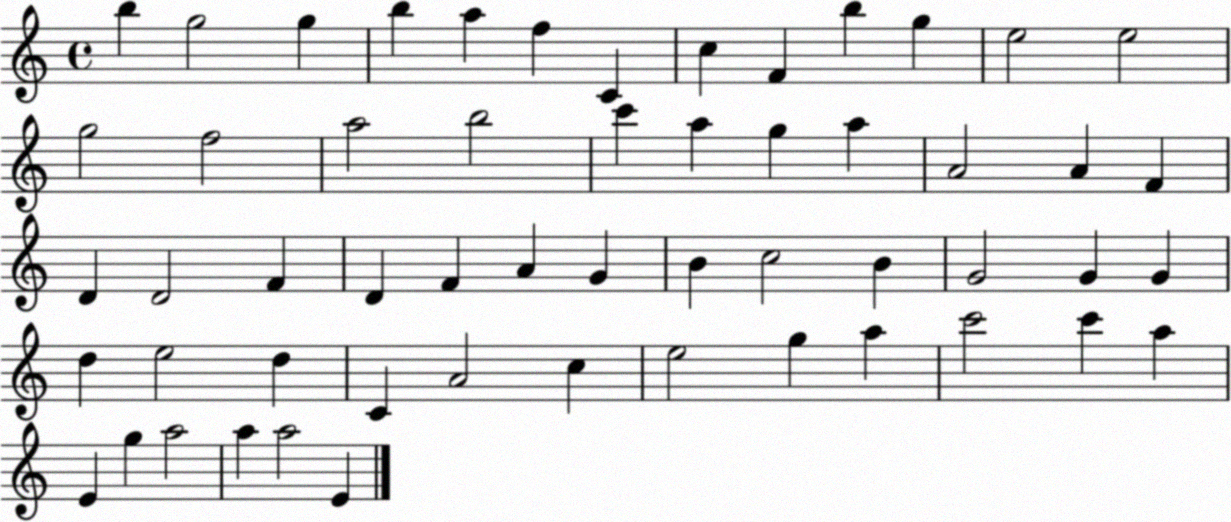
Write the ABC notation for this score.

X:1
T:
M:C
L:1/8
K:C
b2 g4 g2 | b2 a2 f2 C2 | c2 F2 b2 g2 | e4 e4 |
g4 f4 | a4 b4 | c'2 a2 g2 a2 | A4 A2 F2 |
D2 D4 F2 | D2 F2 A2 G2 | B2 c4 B2 | G4 G2 G2 |
d2 e4 d2 | C2 A4 c2 | e4 g2 a2 | c'4 c'2 a2 |
E2 g2 a4 | a2 a4 E2 |]